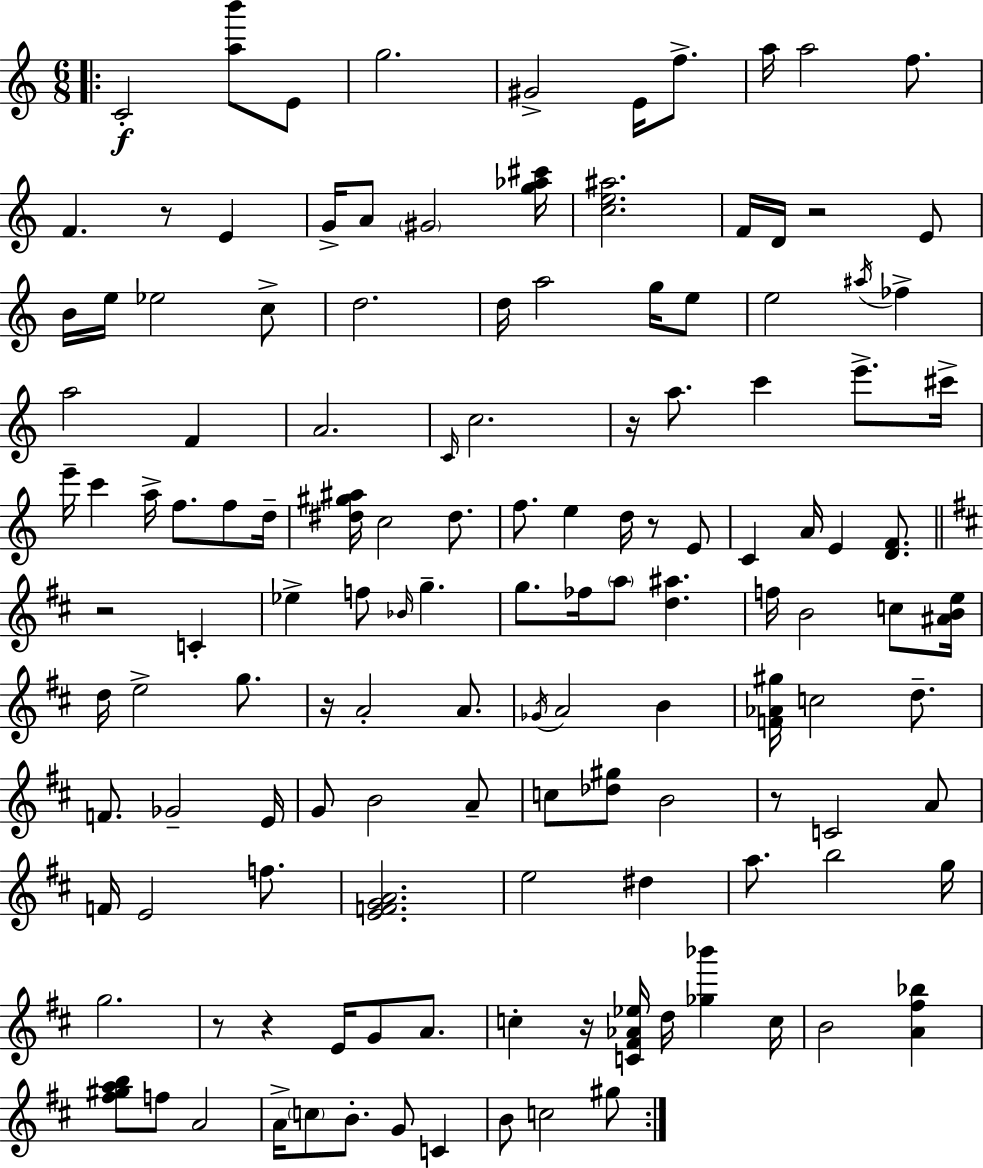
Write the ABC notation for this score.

X:1
T:
M:6/8
L:1/8
K:C
|: !f!.C4 [ab'] E | g6 | !accent!^G4 E/2 !accent!f3/2 | a/2 a4 f3/2 |
F3 z E2 | !accent!G/2 A ^G4 [=g_a^c']/2 | [ce^a]6 | F/2 D/2 z4 E |
B/2 e/2 _e4 !accent!c | d6 | d/2 a4 g/2 e | e4 {/^a/2} !accent!_f2 |
a4 F2 | A6 | {C/2} c6 | z/2 a3/2 c'2 !accent!e'3/2 !accent!^c'/2 |
!tenuto!e'/2 c'2 !accent!a/2 f3/2 f !tenuto!d/2 | [^d^g^a]/2 c4 ^d3/2 | f3/2 e2 d/2 z E | C2 A/2 E2 [DF]3/2 ||
K:D
z4 .=C2 | !accent!_e2 =f {_B/2} !tenuto!g3 | g3/2 _f/2 a [d^a]3 | =f/2 B4 =c [^ABe]/2 |
d/2 !accent!e4 g3/2 | z/2 .A4 A3/2 | {/_G/2} A4 B2 | [=F_A^g]/2 =c4 !tenuto!d3/2 |
=F3/2 !tenuto!_G4 E/2 | G B4 !tenuto!A | =c [_d^g] B4 | z =C4 A |
=F/2 E4 =f3/2 | [E=FGA]6 | e4 ^d2 | a3/2 b4 g/2 |
g6 | z z2 E/2 G A3/2 | .=c2 z/2 [=CF_A_e]/2 d/2 [_g_b']2 =c/2 | B4 [Af_b]2 |
[f^gab] =f A4 | !accent!A/2 =c .B3/2 G =C2 | B =c4 ^g :|